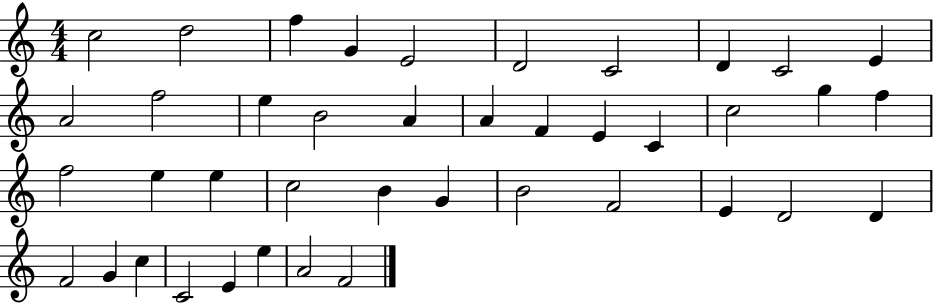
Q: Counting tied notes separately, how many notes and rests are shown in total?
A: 41